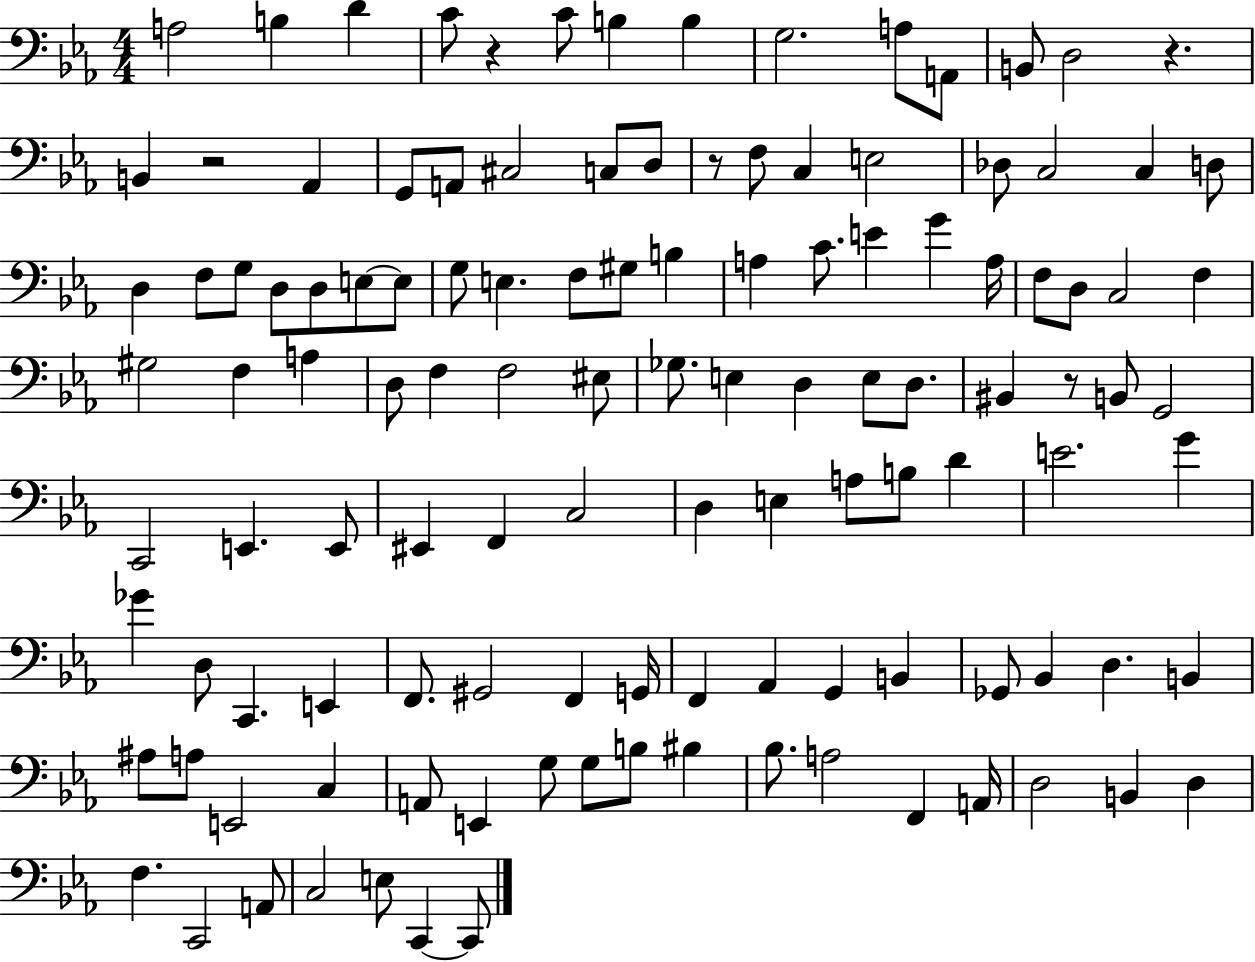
A3/h B3/q D4/q C4/e R/q C4/e B3/q B3/q G3/h. A3/e A2/e B2/e D3/h R/q. B2/q R/h Ab2/q G2/e A2/e C#3/h C3/e D3/e R/e F3/e C3/q E3/h Db3/e C3/h C3/q D3/e D3/q F3/e G3/e D3/e D3/e E3/e E3/e G3/e E3/q. F3/e G#3/e B3/q A3/q C4/e. E4/q G4/q A3/s F3/e D3/e C3/h F3/q G#3/h F3/q A3/q D3/e F3/q F3/h E#3/e Gb3/e. E3/q D3/q E3/e D3/e. B#2/q R/e B2/e G2/h C2/h E2/q. E2/e E#2/q F2/q C3/h D3/q E3/q A3/e B3/e D4/q E4/h. G4/q Gb4/q D3/e C2/q. E2/q F2/e. G#2/h F2/q G2/s F2/q Ab2/q G2/q B2/q Gb2/e Bb2/q D3/q. B2/q A#3/e A3/e E2/h C3/q A2/e E2/q G3/e G3/e B3/e B#3/q Bb3/e. A3/h F2/q A2/s D3/h B2/q D3/q F3/q. C2/h A2/e C3/h E3/e C2/q C2/e